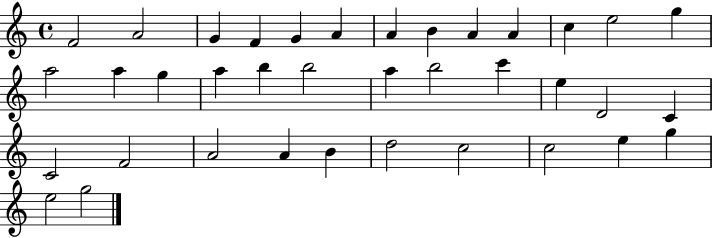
{
  \clef treble
  \time 4/4
  \defaultTimeSignature
  \key c \major
  f'2 a'2 | g'4 f'4 g'4 a'4 | a'4 b'4 a'4 a'4 | c''4 e''2 g''4 | \break a''2 a''4 g''4 | a''4 b''4 b''2 | a''4 b''2 c'''4 | e''4 d'2 c'4 | \break c'2 f'2 | a'2 a'4 b'4 | d''2 c''2 | c''2 e''4 g''4 | \break e''2 g''2 | \bar "|."
}